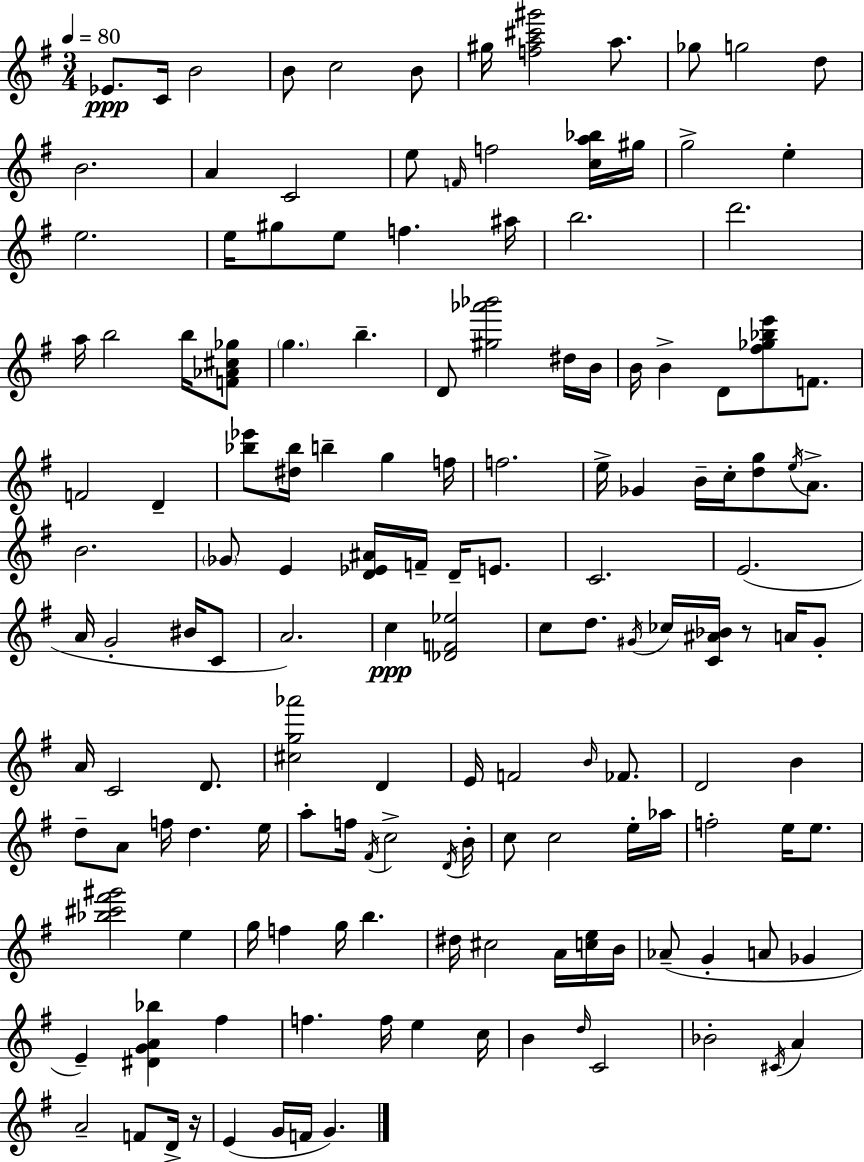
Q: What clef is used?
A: treble